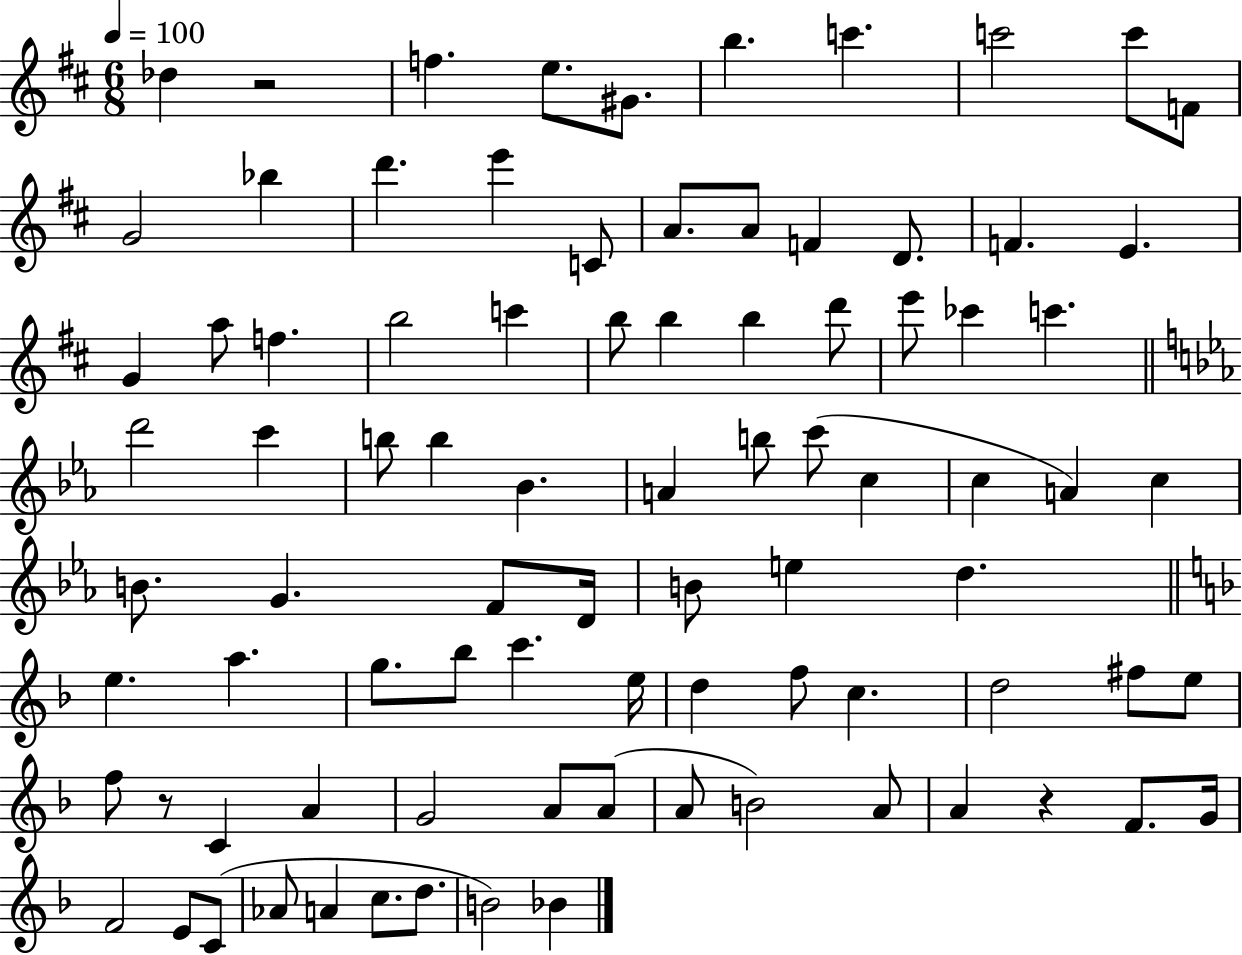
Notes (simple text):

Db5/q R/h F5/q. E5/e. G#4/e. B5/q. C6/q. C6/h C6/e F4/e G4/h Bb5/q D6/q. E6/q C4/e A4/e. A4/e F4/q D4/e. F4/q. E4/q. G4/q A5/e F5/q. B5/h C6/q B5/e B5/q B5/q D6/e E6/e Cb6/q C6/q. D6/h C6/q B5/e B5/q Bb4/q. A4/q B5/e C6/e C5/q C5/q A4/q C5/q B4/e. G4/q. F4/e D4/s B4/e E5/q D5/q. E5/q. A5/q. G5/e. Bb5/e C6/q. E5/s D5/q F5/e C5/q. D5/h F#5/e E5/e F5/e R/e C4/q A4/q G4/h A4/e A4/e A4/e B4/h A4/e A4/q R/q F4/e. G4/s F4/h E4/e C4/e Ab4/e A4/q C5/e. D5/e. B4/h Bb4/q